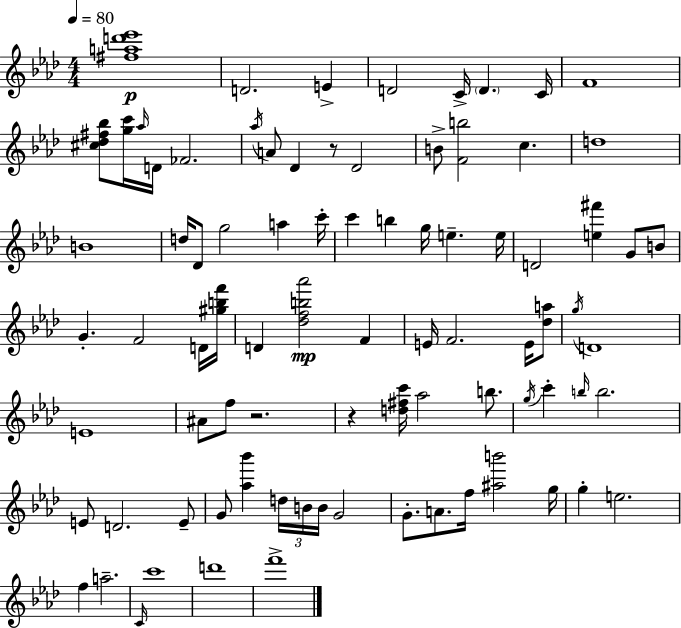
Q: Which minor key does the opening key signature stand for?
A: F minor